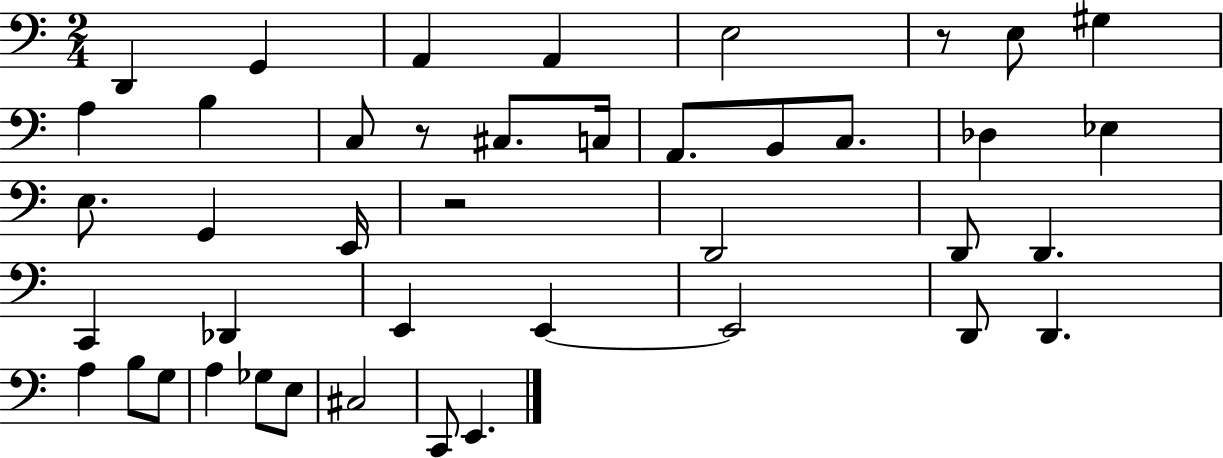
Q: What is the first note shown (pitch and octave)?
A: D2